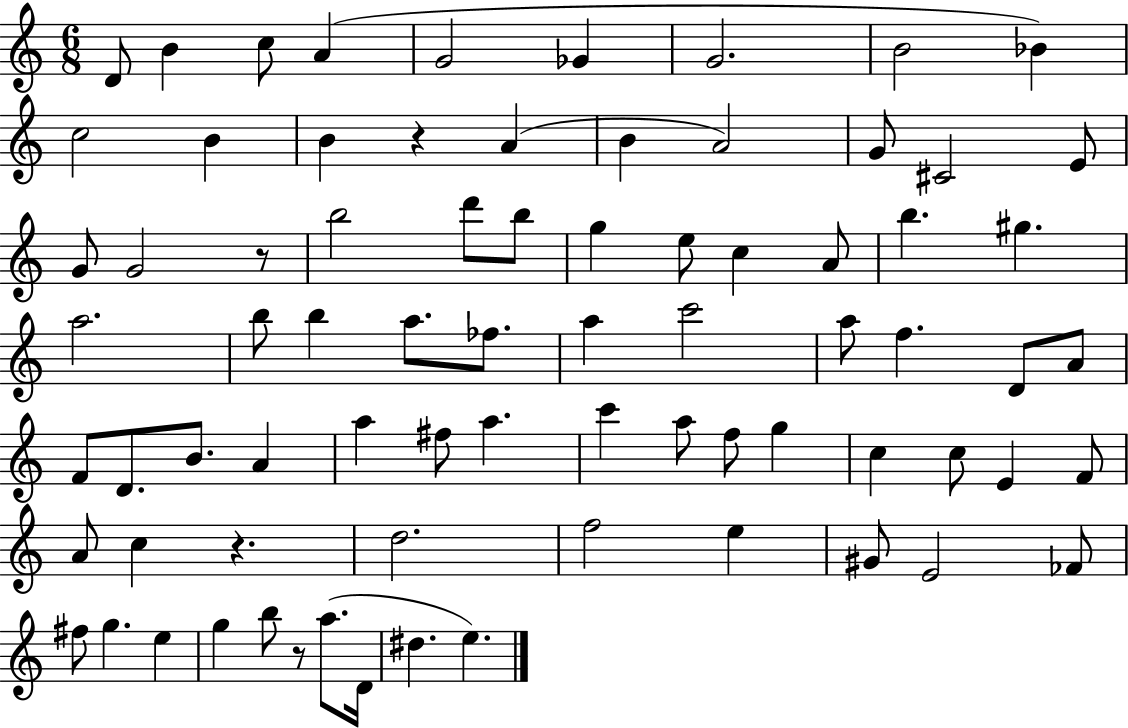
D4/e B4/q C5/e A4/q G4/h Gb4/q G4/h. B4/h Bb4/q C5/h B4/q B4/q R/q A4/q B4/q A4/h G4/e C#4/h E4/e G4/e G4/h R/e B5/h D6/e B5/e G5/q E5/e C5/q A4/e B5/q. G#5/q. A5/h. B5/e B5/q A5/e. Fb5/e. A5/q C6/h A5/e F5/q. D4/e A4/e F4/e D4/e. B4/e. A4/q A5/q F#5/e A5/q. C6/q A5/e F5/e G5/q C5/q C5/e E4/q F4/e A4/e C5/q R/q. D5/h. F5/h E5/q G#4/e E4/h Fb4/e F#5/e G5/q. E5/q G5/q B5/e R/e A5/e. D4/s D#5/q. E5/q.